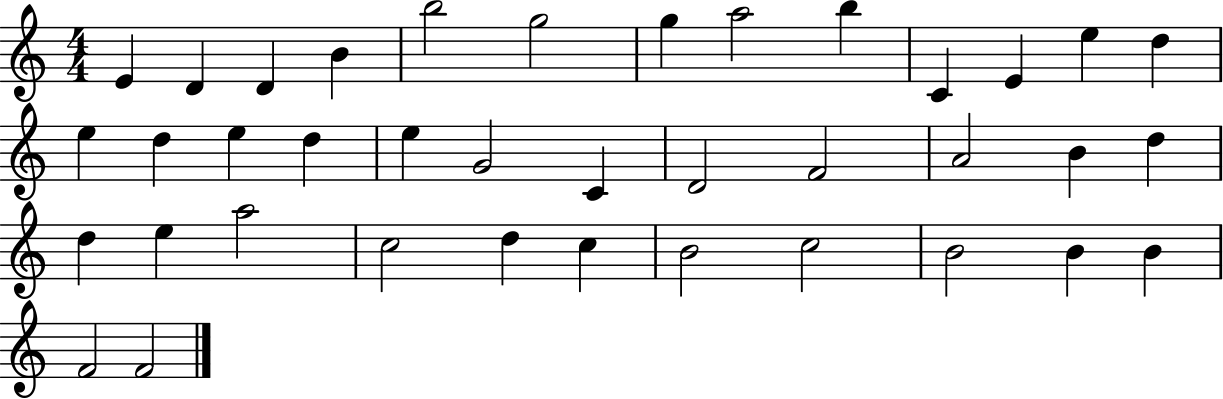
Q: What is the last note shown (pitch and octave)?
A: F4